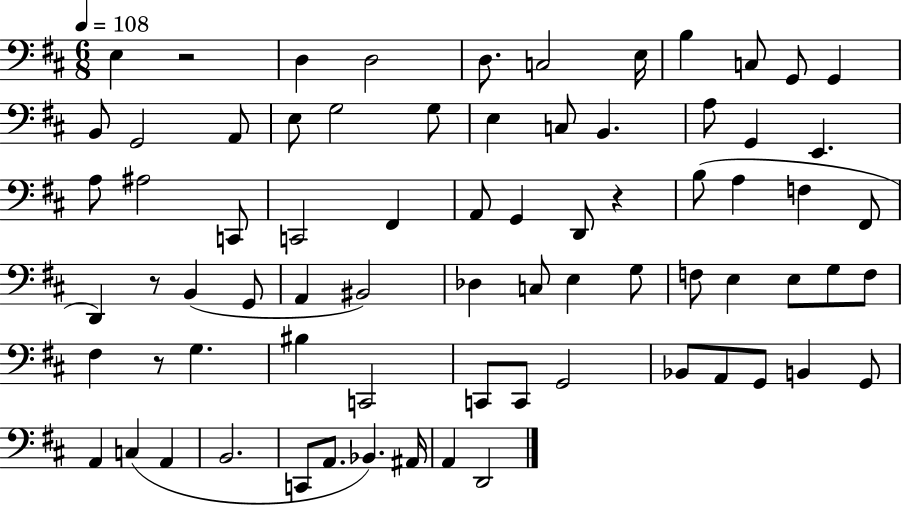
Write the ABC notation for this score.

X:1
T:
M:6/8
L:1/8
Q:1/4=108
K:D clef=bass
E,2 z4 | D,2 D,4 | D,3/2 =C,4 E,/2 | B,2 =C, G,, G,,2 |
B,, G,,4 A,, | E, G,4 G, | E,2 =C, B,,3 | A, G,,2 E,,3 |
A, ^A,4 =C,, | =C,,4 F,,2 | A,, G,,2 D,, z2 | (B, A,2 =F,2 ^F,, |
D,,2) z (B,,2 G,, | A,,2 ^B,,4) | _D,2 =C, E,2 G, | =F, E,2 E, G, =F, |
F,2 z G,3 | ^B,2 =C,,4 | =C,, =C,, G,,4 | _B,, A,, G,, =B,,2 G,, |
A,,2 (=C,2 A,,2 | B,,6 | =C,, A,,3/2 _B,,3) ^A,,/2 | A,,2 D,,4 |]